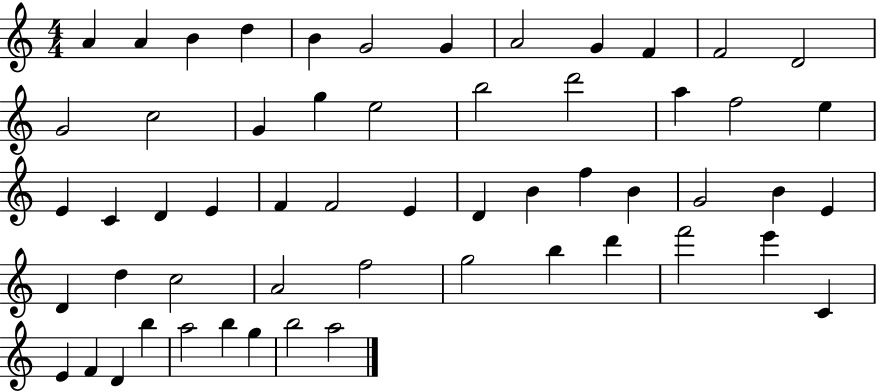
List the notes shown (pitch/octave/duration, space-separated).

A4/q A4/q B4/q D5/q B4/q G4/h G4/q A4/h G4/q F4/q F4/h D4/h G4/h C5/h G4/q G5/q E5/h B5/h D6/h A5/q F5/h E5/q E4/q C4/q D4/q E4/q F4/q F4/h E4/q D4/q B4/q F5/q B4/q G4/h B4/q E4/q D4/q D5/q C5/h A4/h F5/h G5/h B5/q D6/q F6/h E6/q C4/q E4/q F4/q D4/q B5/q A5/h B5/q G5/q B5/h A5/h